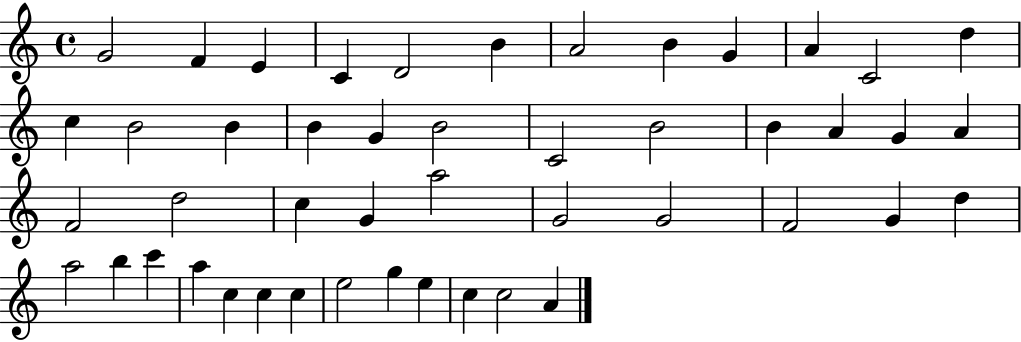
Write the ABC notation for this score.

X:1
T:
M:C
L:1/8
K:C
G4 F2 E2 | C2 D4 B2 | A4 B2 G2 | A2 C4 d2 |
c2 B4 B2 | B2 G2 B4 | C4 B4 | B2 A2 G2 A2 |
F4 d4 | c2 G2 a4 | G4 G4 | F4 G2 d2 |
a4 b2 c'2 | a2 c2 c2 c2 | e4 g2 e2 | c2 c4 A2 |]